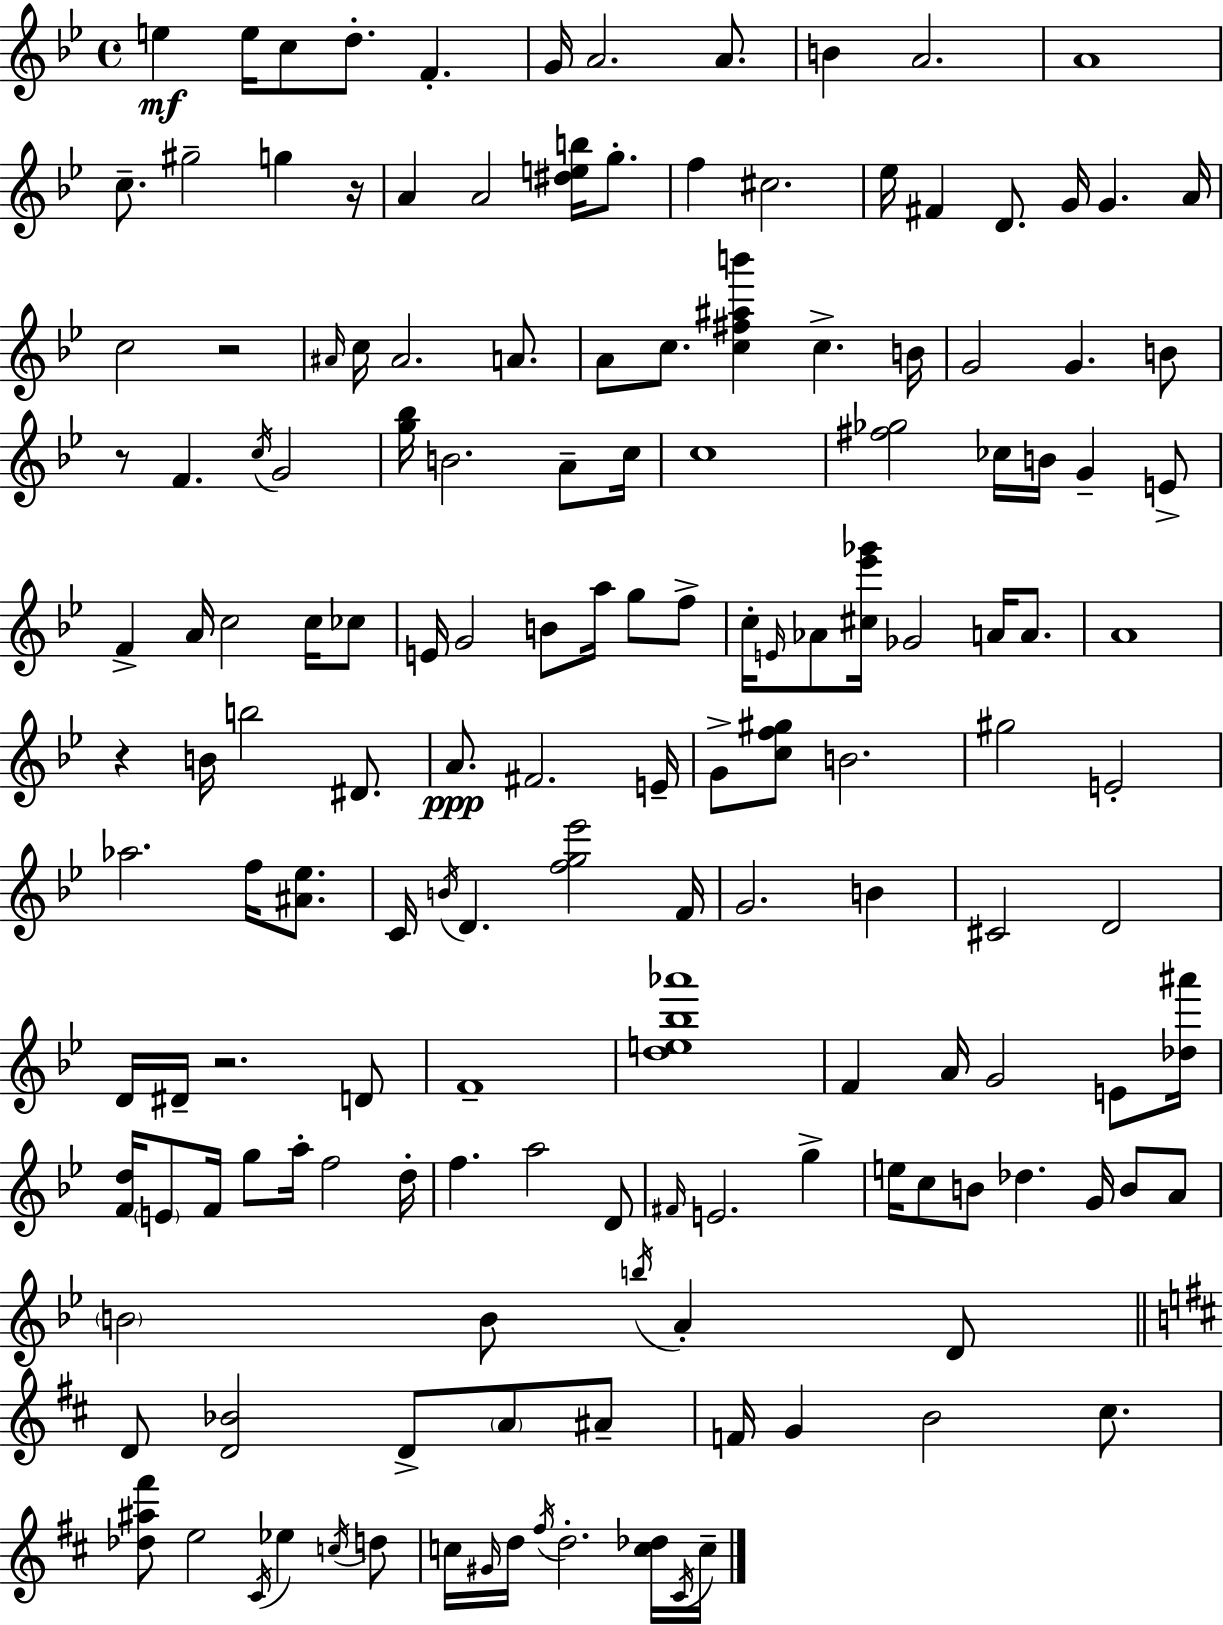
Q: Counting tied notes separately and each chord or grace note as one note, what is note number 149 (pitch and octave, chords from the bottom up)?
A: D5